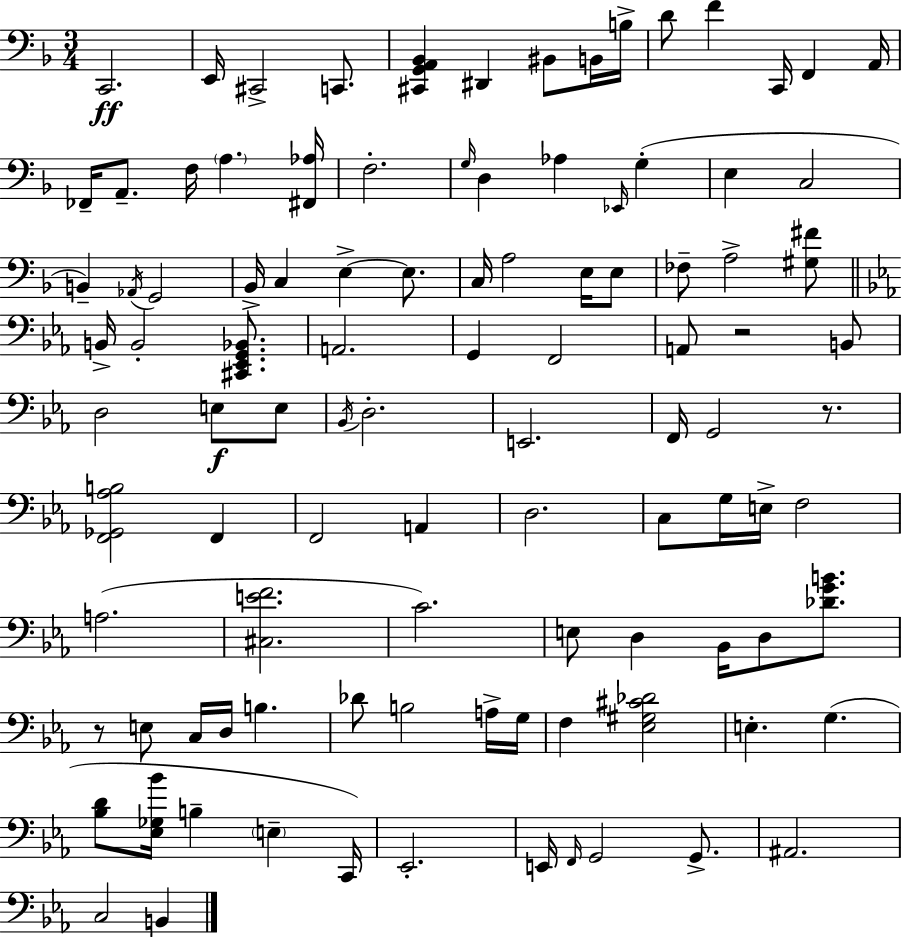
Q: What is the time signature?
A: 3/4